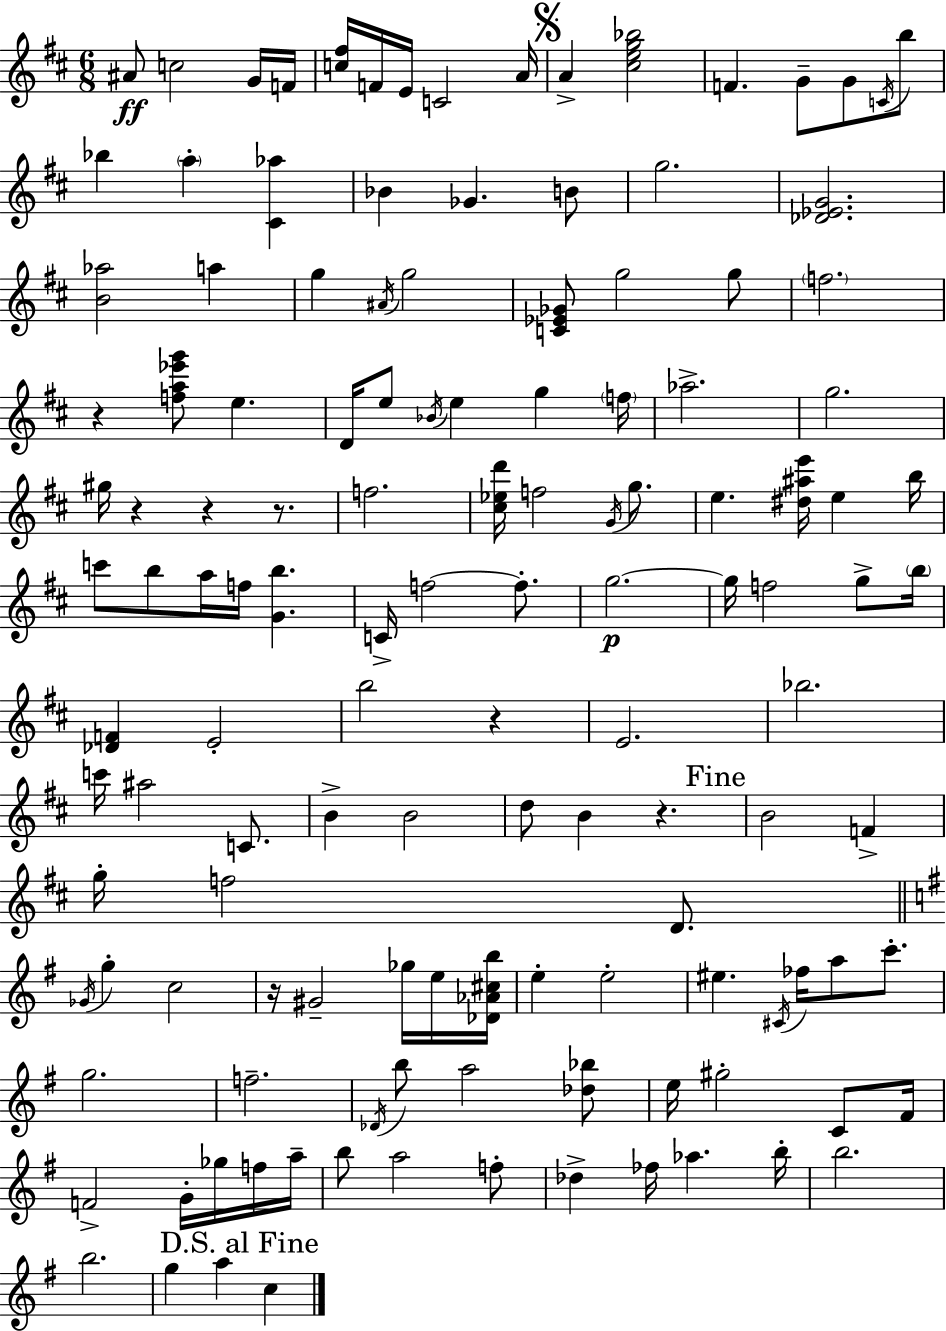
{
  \clef treble
  \numericTimeSignature
  \time 6/8
  \key d \major
  ais'8\ff c''2 g'16 f'16 | <c'' fis''>16 f'16 e'16 c'2 a'16 | \mark \markup { \musicglyph "scripts.segno" } a'4-> <cis'' e'' g'' bes''>2 | f'4. g'8-- g'8 \acciaccatura { c'16 } b''8 | \break bes''4 \parenthesize a''4-. <cis' aes''>4 | bes'4 ges'4. b'8 | g''2. | <des' ees' g'>2. | \break <b' aes''>2 a''4 | g''4 \acciaccatura { ais'16 } g''2 | <c' ees' ges'>8 g''2 g''8 | \parenthesize f''2. | \break r4 <f'' a'' ees''' g'''>8 e''4. | d'16 e''8 \acciaccatura { bes'16 } e''4 g''4 \parenthesize f''16 | aes''2.-> | g''2. | \break gis''16 r4 r4 r8. | f''2. | <cis'' ees'' d'''>16 f''2 \acciaccatura { g'16 } g''8. | e''4. <dis'' ais'' e'''>16 e''4 b''16 | \break c'''8 b''8 a''16 f''16 <g' b''>4. | c'16-> f''2~ f''8.-. | g''2.~\p | g''16 f''2 g''8-> \parenthesize b''16 | \break <des' f'>4 e'2-. | b''2 r4 | e'2. | bes''2. | \break c'''16 ais''2 c'8. | b'4-> b'2 | d''8 b'4 r4. | \once \override Score.RehearsalMark.break-visibility = #begin-of-line-invisible \once \override Score.RehearsalMark.self-alignment-X = #RIGHT \mark "Fine" b'2 f'4-> | \break g''16-. f''2 d'8. | \bar "||" \break \key g \major \acciaccatura { ges'16 } g''4-. c''2 | r16 gis'2-- ges''16 e''16 <des' aes' cis'' b''>16 | e''4-. e''2-. | eis''4. \acciaccatura { cis'16 } fes''16 a''8 c'''8.-. | \break g''2. | f''2.-- | \acciaccatura { des'16 } b''8 a''2 <des'' bes''>8 | e''16 gis''2-. c'8 fis'16 | \break f'2-> g'16-. ges''16 f''16 a''16-- | b''8 a''2 f''8-. | des''4-> fes''16 aes''4. b''16-. | b''2. | \break b''2. | g''4 a''4 c''4 | \once \override Score.RehearsalMark.break-visibility = #begin-of-line-invisible \once \override Score.RehearsalMark.self-alignment-X = #RIGHT \mark "D.S. al Fine" \bar "|."
}